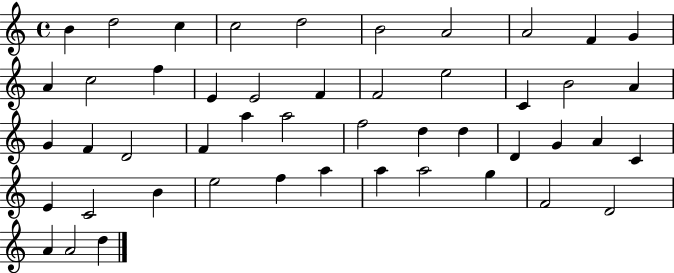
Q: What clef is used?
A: treble